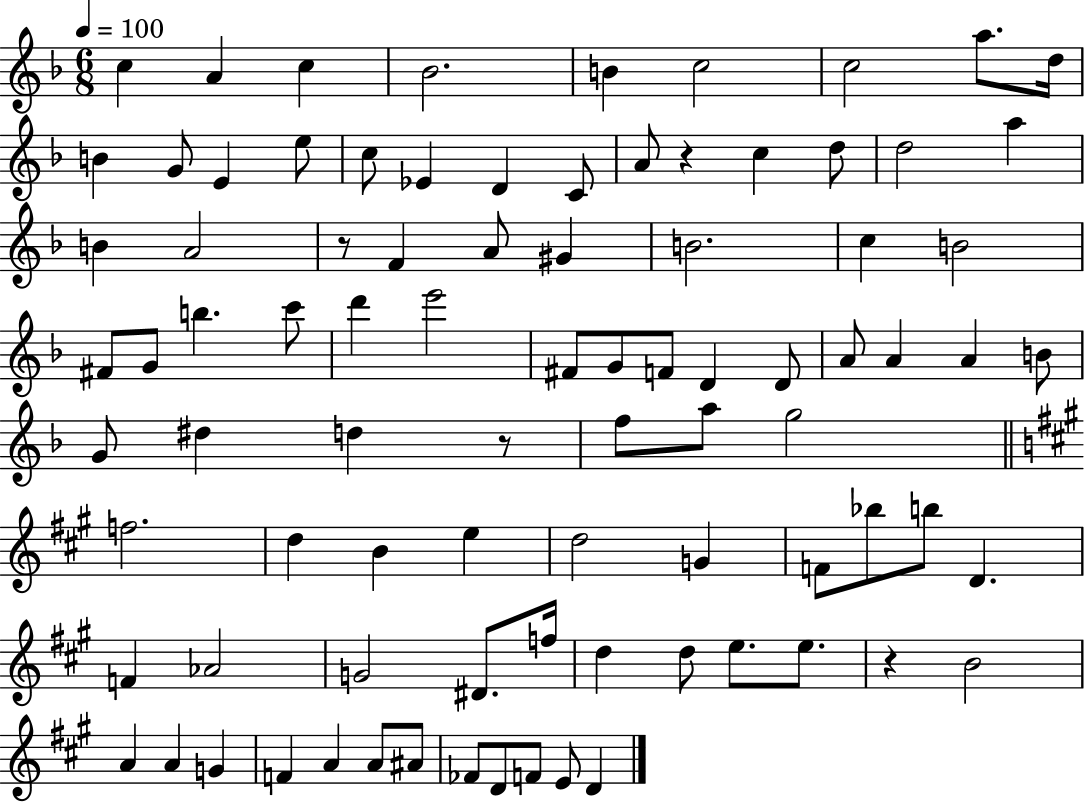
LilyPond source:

{
  \clef treble
  \numericTimeSignature
  \time 6/8
  \key f \major
  \tempo 4 = 100
  c''4 a'4 c''4 | bes'2. | b'4 c''2 | c''2 a''8. d''16 | \break b'4 g'8 e'4 e''8 | c''8 ees'4 d'4 c'8 | a'8 r4 c''4 d''8 | d''2 a''4 | \break b'4 a'2 | r8 f'4 a'8 gis'4 | b'2. | c''4 b'2 | \break fis'8 g'8 b''4. c'''8 | d'''4 e'''2 | fis'8 g'8 f'8 d'4 d'8 | a'8 a'4 a'4 b'8 | \break g'8 dis''4 d''4 r8 | f''8 a''8 g''2 | \bar "||" \break \key a \major f''2. | d''4 b'4 e''4 | d''2 g'4 | f'8 bes''8 b''8 d'4. | \break f'4 aes'2 | g'2 dis'8. f''16 | d''4 d''8 e''8. e''8. | r4 b'2 | \break a'4 a'4 g'4 | f'4 a'4 a'8 ais'8 | fes'8 d'8 f'8 e'8 d'4 | \bar "|."
}